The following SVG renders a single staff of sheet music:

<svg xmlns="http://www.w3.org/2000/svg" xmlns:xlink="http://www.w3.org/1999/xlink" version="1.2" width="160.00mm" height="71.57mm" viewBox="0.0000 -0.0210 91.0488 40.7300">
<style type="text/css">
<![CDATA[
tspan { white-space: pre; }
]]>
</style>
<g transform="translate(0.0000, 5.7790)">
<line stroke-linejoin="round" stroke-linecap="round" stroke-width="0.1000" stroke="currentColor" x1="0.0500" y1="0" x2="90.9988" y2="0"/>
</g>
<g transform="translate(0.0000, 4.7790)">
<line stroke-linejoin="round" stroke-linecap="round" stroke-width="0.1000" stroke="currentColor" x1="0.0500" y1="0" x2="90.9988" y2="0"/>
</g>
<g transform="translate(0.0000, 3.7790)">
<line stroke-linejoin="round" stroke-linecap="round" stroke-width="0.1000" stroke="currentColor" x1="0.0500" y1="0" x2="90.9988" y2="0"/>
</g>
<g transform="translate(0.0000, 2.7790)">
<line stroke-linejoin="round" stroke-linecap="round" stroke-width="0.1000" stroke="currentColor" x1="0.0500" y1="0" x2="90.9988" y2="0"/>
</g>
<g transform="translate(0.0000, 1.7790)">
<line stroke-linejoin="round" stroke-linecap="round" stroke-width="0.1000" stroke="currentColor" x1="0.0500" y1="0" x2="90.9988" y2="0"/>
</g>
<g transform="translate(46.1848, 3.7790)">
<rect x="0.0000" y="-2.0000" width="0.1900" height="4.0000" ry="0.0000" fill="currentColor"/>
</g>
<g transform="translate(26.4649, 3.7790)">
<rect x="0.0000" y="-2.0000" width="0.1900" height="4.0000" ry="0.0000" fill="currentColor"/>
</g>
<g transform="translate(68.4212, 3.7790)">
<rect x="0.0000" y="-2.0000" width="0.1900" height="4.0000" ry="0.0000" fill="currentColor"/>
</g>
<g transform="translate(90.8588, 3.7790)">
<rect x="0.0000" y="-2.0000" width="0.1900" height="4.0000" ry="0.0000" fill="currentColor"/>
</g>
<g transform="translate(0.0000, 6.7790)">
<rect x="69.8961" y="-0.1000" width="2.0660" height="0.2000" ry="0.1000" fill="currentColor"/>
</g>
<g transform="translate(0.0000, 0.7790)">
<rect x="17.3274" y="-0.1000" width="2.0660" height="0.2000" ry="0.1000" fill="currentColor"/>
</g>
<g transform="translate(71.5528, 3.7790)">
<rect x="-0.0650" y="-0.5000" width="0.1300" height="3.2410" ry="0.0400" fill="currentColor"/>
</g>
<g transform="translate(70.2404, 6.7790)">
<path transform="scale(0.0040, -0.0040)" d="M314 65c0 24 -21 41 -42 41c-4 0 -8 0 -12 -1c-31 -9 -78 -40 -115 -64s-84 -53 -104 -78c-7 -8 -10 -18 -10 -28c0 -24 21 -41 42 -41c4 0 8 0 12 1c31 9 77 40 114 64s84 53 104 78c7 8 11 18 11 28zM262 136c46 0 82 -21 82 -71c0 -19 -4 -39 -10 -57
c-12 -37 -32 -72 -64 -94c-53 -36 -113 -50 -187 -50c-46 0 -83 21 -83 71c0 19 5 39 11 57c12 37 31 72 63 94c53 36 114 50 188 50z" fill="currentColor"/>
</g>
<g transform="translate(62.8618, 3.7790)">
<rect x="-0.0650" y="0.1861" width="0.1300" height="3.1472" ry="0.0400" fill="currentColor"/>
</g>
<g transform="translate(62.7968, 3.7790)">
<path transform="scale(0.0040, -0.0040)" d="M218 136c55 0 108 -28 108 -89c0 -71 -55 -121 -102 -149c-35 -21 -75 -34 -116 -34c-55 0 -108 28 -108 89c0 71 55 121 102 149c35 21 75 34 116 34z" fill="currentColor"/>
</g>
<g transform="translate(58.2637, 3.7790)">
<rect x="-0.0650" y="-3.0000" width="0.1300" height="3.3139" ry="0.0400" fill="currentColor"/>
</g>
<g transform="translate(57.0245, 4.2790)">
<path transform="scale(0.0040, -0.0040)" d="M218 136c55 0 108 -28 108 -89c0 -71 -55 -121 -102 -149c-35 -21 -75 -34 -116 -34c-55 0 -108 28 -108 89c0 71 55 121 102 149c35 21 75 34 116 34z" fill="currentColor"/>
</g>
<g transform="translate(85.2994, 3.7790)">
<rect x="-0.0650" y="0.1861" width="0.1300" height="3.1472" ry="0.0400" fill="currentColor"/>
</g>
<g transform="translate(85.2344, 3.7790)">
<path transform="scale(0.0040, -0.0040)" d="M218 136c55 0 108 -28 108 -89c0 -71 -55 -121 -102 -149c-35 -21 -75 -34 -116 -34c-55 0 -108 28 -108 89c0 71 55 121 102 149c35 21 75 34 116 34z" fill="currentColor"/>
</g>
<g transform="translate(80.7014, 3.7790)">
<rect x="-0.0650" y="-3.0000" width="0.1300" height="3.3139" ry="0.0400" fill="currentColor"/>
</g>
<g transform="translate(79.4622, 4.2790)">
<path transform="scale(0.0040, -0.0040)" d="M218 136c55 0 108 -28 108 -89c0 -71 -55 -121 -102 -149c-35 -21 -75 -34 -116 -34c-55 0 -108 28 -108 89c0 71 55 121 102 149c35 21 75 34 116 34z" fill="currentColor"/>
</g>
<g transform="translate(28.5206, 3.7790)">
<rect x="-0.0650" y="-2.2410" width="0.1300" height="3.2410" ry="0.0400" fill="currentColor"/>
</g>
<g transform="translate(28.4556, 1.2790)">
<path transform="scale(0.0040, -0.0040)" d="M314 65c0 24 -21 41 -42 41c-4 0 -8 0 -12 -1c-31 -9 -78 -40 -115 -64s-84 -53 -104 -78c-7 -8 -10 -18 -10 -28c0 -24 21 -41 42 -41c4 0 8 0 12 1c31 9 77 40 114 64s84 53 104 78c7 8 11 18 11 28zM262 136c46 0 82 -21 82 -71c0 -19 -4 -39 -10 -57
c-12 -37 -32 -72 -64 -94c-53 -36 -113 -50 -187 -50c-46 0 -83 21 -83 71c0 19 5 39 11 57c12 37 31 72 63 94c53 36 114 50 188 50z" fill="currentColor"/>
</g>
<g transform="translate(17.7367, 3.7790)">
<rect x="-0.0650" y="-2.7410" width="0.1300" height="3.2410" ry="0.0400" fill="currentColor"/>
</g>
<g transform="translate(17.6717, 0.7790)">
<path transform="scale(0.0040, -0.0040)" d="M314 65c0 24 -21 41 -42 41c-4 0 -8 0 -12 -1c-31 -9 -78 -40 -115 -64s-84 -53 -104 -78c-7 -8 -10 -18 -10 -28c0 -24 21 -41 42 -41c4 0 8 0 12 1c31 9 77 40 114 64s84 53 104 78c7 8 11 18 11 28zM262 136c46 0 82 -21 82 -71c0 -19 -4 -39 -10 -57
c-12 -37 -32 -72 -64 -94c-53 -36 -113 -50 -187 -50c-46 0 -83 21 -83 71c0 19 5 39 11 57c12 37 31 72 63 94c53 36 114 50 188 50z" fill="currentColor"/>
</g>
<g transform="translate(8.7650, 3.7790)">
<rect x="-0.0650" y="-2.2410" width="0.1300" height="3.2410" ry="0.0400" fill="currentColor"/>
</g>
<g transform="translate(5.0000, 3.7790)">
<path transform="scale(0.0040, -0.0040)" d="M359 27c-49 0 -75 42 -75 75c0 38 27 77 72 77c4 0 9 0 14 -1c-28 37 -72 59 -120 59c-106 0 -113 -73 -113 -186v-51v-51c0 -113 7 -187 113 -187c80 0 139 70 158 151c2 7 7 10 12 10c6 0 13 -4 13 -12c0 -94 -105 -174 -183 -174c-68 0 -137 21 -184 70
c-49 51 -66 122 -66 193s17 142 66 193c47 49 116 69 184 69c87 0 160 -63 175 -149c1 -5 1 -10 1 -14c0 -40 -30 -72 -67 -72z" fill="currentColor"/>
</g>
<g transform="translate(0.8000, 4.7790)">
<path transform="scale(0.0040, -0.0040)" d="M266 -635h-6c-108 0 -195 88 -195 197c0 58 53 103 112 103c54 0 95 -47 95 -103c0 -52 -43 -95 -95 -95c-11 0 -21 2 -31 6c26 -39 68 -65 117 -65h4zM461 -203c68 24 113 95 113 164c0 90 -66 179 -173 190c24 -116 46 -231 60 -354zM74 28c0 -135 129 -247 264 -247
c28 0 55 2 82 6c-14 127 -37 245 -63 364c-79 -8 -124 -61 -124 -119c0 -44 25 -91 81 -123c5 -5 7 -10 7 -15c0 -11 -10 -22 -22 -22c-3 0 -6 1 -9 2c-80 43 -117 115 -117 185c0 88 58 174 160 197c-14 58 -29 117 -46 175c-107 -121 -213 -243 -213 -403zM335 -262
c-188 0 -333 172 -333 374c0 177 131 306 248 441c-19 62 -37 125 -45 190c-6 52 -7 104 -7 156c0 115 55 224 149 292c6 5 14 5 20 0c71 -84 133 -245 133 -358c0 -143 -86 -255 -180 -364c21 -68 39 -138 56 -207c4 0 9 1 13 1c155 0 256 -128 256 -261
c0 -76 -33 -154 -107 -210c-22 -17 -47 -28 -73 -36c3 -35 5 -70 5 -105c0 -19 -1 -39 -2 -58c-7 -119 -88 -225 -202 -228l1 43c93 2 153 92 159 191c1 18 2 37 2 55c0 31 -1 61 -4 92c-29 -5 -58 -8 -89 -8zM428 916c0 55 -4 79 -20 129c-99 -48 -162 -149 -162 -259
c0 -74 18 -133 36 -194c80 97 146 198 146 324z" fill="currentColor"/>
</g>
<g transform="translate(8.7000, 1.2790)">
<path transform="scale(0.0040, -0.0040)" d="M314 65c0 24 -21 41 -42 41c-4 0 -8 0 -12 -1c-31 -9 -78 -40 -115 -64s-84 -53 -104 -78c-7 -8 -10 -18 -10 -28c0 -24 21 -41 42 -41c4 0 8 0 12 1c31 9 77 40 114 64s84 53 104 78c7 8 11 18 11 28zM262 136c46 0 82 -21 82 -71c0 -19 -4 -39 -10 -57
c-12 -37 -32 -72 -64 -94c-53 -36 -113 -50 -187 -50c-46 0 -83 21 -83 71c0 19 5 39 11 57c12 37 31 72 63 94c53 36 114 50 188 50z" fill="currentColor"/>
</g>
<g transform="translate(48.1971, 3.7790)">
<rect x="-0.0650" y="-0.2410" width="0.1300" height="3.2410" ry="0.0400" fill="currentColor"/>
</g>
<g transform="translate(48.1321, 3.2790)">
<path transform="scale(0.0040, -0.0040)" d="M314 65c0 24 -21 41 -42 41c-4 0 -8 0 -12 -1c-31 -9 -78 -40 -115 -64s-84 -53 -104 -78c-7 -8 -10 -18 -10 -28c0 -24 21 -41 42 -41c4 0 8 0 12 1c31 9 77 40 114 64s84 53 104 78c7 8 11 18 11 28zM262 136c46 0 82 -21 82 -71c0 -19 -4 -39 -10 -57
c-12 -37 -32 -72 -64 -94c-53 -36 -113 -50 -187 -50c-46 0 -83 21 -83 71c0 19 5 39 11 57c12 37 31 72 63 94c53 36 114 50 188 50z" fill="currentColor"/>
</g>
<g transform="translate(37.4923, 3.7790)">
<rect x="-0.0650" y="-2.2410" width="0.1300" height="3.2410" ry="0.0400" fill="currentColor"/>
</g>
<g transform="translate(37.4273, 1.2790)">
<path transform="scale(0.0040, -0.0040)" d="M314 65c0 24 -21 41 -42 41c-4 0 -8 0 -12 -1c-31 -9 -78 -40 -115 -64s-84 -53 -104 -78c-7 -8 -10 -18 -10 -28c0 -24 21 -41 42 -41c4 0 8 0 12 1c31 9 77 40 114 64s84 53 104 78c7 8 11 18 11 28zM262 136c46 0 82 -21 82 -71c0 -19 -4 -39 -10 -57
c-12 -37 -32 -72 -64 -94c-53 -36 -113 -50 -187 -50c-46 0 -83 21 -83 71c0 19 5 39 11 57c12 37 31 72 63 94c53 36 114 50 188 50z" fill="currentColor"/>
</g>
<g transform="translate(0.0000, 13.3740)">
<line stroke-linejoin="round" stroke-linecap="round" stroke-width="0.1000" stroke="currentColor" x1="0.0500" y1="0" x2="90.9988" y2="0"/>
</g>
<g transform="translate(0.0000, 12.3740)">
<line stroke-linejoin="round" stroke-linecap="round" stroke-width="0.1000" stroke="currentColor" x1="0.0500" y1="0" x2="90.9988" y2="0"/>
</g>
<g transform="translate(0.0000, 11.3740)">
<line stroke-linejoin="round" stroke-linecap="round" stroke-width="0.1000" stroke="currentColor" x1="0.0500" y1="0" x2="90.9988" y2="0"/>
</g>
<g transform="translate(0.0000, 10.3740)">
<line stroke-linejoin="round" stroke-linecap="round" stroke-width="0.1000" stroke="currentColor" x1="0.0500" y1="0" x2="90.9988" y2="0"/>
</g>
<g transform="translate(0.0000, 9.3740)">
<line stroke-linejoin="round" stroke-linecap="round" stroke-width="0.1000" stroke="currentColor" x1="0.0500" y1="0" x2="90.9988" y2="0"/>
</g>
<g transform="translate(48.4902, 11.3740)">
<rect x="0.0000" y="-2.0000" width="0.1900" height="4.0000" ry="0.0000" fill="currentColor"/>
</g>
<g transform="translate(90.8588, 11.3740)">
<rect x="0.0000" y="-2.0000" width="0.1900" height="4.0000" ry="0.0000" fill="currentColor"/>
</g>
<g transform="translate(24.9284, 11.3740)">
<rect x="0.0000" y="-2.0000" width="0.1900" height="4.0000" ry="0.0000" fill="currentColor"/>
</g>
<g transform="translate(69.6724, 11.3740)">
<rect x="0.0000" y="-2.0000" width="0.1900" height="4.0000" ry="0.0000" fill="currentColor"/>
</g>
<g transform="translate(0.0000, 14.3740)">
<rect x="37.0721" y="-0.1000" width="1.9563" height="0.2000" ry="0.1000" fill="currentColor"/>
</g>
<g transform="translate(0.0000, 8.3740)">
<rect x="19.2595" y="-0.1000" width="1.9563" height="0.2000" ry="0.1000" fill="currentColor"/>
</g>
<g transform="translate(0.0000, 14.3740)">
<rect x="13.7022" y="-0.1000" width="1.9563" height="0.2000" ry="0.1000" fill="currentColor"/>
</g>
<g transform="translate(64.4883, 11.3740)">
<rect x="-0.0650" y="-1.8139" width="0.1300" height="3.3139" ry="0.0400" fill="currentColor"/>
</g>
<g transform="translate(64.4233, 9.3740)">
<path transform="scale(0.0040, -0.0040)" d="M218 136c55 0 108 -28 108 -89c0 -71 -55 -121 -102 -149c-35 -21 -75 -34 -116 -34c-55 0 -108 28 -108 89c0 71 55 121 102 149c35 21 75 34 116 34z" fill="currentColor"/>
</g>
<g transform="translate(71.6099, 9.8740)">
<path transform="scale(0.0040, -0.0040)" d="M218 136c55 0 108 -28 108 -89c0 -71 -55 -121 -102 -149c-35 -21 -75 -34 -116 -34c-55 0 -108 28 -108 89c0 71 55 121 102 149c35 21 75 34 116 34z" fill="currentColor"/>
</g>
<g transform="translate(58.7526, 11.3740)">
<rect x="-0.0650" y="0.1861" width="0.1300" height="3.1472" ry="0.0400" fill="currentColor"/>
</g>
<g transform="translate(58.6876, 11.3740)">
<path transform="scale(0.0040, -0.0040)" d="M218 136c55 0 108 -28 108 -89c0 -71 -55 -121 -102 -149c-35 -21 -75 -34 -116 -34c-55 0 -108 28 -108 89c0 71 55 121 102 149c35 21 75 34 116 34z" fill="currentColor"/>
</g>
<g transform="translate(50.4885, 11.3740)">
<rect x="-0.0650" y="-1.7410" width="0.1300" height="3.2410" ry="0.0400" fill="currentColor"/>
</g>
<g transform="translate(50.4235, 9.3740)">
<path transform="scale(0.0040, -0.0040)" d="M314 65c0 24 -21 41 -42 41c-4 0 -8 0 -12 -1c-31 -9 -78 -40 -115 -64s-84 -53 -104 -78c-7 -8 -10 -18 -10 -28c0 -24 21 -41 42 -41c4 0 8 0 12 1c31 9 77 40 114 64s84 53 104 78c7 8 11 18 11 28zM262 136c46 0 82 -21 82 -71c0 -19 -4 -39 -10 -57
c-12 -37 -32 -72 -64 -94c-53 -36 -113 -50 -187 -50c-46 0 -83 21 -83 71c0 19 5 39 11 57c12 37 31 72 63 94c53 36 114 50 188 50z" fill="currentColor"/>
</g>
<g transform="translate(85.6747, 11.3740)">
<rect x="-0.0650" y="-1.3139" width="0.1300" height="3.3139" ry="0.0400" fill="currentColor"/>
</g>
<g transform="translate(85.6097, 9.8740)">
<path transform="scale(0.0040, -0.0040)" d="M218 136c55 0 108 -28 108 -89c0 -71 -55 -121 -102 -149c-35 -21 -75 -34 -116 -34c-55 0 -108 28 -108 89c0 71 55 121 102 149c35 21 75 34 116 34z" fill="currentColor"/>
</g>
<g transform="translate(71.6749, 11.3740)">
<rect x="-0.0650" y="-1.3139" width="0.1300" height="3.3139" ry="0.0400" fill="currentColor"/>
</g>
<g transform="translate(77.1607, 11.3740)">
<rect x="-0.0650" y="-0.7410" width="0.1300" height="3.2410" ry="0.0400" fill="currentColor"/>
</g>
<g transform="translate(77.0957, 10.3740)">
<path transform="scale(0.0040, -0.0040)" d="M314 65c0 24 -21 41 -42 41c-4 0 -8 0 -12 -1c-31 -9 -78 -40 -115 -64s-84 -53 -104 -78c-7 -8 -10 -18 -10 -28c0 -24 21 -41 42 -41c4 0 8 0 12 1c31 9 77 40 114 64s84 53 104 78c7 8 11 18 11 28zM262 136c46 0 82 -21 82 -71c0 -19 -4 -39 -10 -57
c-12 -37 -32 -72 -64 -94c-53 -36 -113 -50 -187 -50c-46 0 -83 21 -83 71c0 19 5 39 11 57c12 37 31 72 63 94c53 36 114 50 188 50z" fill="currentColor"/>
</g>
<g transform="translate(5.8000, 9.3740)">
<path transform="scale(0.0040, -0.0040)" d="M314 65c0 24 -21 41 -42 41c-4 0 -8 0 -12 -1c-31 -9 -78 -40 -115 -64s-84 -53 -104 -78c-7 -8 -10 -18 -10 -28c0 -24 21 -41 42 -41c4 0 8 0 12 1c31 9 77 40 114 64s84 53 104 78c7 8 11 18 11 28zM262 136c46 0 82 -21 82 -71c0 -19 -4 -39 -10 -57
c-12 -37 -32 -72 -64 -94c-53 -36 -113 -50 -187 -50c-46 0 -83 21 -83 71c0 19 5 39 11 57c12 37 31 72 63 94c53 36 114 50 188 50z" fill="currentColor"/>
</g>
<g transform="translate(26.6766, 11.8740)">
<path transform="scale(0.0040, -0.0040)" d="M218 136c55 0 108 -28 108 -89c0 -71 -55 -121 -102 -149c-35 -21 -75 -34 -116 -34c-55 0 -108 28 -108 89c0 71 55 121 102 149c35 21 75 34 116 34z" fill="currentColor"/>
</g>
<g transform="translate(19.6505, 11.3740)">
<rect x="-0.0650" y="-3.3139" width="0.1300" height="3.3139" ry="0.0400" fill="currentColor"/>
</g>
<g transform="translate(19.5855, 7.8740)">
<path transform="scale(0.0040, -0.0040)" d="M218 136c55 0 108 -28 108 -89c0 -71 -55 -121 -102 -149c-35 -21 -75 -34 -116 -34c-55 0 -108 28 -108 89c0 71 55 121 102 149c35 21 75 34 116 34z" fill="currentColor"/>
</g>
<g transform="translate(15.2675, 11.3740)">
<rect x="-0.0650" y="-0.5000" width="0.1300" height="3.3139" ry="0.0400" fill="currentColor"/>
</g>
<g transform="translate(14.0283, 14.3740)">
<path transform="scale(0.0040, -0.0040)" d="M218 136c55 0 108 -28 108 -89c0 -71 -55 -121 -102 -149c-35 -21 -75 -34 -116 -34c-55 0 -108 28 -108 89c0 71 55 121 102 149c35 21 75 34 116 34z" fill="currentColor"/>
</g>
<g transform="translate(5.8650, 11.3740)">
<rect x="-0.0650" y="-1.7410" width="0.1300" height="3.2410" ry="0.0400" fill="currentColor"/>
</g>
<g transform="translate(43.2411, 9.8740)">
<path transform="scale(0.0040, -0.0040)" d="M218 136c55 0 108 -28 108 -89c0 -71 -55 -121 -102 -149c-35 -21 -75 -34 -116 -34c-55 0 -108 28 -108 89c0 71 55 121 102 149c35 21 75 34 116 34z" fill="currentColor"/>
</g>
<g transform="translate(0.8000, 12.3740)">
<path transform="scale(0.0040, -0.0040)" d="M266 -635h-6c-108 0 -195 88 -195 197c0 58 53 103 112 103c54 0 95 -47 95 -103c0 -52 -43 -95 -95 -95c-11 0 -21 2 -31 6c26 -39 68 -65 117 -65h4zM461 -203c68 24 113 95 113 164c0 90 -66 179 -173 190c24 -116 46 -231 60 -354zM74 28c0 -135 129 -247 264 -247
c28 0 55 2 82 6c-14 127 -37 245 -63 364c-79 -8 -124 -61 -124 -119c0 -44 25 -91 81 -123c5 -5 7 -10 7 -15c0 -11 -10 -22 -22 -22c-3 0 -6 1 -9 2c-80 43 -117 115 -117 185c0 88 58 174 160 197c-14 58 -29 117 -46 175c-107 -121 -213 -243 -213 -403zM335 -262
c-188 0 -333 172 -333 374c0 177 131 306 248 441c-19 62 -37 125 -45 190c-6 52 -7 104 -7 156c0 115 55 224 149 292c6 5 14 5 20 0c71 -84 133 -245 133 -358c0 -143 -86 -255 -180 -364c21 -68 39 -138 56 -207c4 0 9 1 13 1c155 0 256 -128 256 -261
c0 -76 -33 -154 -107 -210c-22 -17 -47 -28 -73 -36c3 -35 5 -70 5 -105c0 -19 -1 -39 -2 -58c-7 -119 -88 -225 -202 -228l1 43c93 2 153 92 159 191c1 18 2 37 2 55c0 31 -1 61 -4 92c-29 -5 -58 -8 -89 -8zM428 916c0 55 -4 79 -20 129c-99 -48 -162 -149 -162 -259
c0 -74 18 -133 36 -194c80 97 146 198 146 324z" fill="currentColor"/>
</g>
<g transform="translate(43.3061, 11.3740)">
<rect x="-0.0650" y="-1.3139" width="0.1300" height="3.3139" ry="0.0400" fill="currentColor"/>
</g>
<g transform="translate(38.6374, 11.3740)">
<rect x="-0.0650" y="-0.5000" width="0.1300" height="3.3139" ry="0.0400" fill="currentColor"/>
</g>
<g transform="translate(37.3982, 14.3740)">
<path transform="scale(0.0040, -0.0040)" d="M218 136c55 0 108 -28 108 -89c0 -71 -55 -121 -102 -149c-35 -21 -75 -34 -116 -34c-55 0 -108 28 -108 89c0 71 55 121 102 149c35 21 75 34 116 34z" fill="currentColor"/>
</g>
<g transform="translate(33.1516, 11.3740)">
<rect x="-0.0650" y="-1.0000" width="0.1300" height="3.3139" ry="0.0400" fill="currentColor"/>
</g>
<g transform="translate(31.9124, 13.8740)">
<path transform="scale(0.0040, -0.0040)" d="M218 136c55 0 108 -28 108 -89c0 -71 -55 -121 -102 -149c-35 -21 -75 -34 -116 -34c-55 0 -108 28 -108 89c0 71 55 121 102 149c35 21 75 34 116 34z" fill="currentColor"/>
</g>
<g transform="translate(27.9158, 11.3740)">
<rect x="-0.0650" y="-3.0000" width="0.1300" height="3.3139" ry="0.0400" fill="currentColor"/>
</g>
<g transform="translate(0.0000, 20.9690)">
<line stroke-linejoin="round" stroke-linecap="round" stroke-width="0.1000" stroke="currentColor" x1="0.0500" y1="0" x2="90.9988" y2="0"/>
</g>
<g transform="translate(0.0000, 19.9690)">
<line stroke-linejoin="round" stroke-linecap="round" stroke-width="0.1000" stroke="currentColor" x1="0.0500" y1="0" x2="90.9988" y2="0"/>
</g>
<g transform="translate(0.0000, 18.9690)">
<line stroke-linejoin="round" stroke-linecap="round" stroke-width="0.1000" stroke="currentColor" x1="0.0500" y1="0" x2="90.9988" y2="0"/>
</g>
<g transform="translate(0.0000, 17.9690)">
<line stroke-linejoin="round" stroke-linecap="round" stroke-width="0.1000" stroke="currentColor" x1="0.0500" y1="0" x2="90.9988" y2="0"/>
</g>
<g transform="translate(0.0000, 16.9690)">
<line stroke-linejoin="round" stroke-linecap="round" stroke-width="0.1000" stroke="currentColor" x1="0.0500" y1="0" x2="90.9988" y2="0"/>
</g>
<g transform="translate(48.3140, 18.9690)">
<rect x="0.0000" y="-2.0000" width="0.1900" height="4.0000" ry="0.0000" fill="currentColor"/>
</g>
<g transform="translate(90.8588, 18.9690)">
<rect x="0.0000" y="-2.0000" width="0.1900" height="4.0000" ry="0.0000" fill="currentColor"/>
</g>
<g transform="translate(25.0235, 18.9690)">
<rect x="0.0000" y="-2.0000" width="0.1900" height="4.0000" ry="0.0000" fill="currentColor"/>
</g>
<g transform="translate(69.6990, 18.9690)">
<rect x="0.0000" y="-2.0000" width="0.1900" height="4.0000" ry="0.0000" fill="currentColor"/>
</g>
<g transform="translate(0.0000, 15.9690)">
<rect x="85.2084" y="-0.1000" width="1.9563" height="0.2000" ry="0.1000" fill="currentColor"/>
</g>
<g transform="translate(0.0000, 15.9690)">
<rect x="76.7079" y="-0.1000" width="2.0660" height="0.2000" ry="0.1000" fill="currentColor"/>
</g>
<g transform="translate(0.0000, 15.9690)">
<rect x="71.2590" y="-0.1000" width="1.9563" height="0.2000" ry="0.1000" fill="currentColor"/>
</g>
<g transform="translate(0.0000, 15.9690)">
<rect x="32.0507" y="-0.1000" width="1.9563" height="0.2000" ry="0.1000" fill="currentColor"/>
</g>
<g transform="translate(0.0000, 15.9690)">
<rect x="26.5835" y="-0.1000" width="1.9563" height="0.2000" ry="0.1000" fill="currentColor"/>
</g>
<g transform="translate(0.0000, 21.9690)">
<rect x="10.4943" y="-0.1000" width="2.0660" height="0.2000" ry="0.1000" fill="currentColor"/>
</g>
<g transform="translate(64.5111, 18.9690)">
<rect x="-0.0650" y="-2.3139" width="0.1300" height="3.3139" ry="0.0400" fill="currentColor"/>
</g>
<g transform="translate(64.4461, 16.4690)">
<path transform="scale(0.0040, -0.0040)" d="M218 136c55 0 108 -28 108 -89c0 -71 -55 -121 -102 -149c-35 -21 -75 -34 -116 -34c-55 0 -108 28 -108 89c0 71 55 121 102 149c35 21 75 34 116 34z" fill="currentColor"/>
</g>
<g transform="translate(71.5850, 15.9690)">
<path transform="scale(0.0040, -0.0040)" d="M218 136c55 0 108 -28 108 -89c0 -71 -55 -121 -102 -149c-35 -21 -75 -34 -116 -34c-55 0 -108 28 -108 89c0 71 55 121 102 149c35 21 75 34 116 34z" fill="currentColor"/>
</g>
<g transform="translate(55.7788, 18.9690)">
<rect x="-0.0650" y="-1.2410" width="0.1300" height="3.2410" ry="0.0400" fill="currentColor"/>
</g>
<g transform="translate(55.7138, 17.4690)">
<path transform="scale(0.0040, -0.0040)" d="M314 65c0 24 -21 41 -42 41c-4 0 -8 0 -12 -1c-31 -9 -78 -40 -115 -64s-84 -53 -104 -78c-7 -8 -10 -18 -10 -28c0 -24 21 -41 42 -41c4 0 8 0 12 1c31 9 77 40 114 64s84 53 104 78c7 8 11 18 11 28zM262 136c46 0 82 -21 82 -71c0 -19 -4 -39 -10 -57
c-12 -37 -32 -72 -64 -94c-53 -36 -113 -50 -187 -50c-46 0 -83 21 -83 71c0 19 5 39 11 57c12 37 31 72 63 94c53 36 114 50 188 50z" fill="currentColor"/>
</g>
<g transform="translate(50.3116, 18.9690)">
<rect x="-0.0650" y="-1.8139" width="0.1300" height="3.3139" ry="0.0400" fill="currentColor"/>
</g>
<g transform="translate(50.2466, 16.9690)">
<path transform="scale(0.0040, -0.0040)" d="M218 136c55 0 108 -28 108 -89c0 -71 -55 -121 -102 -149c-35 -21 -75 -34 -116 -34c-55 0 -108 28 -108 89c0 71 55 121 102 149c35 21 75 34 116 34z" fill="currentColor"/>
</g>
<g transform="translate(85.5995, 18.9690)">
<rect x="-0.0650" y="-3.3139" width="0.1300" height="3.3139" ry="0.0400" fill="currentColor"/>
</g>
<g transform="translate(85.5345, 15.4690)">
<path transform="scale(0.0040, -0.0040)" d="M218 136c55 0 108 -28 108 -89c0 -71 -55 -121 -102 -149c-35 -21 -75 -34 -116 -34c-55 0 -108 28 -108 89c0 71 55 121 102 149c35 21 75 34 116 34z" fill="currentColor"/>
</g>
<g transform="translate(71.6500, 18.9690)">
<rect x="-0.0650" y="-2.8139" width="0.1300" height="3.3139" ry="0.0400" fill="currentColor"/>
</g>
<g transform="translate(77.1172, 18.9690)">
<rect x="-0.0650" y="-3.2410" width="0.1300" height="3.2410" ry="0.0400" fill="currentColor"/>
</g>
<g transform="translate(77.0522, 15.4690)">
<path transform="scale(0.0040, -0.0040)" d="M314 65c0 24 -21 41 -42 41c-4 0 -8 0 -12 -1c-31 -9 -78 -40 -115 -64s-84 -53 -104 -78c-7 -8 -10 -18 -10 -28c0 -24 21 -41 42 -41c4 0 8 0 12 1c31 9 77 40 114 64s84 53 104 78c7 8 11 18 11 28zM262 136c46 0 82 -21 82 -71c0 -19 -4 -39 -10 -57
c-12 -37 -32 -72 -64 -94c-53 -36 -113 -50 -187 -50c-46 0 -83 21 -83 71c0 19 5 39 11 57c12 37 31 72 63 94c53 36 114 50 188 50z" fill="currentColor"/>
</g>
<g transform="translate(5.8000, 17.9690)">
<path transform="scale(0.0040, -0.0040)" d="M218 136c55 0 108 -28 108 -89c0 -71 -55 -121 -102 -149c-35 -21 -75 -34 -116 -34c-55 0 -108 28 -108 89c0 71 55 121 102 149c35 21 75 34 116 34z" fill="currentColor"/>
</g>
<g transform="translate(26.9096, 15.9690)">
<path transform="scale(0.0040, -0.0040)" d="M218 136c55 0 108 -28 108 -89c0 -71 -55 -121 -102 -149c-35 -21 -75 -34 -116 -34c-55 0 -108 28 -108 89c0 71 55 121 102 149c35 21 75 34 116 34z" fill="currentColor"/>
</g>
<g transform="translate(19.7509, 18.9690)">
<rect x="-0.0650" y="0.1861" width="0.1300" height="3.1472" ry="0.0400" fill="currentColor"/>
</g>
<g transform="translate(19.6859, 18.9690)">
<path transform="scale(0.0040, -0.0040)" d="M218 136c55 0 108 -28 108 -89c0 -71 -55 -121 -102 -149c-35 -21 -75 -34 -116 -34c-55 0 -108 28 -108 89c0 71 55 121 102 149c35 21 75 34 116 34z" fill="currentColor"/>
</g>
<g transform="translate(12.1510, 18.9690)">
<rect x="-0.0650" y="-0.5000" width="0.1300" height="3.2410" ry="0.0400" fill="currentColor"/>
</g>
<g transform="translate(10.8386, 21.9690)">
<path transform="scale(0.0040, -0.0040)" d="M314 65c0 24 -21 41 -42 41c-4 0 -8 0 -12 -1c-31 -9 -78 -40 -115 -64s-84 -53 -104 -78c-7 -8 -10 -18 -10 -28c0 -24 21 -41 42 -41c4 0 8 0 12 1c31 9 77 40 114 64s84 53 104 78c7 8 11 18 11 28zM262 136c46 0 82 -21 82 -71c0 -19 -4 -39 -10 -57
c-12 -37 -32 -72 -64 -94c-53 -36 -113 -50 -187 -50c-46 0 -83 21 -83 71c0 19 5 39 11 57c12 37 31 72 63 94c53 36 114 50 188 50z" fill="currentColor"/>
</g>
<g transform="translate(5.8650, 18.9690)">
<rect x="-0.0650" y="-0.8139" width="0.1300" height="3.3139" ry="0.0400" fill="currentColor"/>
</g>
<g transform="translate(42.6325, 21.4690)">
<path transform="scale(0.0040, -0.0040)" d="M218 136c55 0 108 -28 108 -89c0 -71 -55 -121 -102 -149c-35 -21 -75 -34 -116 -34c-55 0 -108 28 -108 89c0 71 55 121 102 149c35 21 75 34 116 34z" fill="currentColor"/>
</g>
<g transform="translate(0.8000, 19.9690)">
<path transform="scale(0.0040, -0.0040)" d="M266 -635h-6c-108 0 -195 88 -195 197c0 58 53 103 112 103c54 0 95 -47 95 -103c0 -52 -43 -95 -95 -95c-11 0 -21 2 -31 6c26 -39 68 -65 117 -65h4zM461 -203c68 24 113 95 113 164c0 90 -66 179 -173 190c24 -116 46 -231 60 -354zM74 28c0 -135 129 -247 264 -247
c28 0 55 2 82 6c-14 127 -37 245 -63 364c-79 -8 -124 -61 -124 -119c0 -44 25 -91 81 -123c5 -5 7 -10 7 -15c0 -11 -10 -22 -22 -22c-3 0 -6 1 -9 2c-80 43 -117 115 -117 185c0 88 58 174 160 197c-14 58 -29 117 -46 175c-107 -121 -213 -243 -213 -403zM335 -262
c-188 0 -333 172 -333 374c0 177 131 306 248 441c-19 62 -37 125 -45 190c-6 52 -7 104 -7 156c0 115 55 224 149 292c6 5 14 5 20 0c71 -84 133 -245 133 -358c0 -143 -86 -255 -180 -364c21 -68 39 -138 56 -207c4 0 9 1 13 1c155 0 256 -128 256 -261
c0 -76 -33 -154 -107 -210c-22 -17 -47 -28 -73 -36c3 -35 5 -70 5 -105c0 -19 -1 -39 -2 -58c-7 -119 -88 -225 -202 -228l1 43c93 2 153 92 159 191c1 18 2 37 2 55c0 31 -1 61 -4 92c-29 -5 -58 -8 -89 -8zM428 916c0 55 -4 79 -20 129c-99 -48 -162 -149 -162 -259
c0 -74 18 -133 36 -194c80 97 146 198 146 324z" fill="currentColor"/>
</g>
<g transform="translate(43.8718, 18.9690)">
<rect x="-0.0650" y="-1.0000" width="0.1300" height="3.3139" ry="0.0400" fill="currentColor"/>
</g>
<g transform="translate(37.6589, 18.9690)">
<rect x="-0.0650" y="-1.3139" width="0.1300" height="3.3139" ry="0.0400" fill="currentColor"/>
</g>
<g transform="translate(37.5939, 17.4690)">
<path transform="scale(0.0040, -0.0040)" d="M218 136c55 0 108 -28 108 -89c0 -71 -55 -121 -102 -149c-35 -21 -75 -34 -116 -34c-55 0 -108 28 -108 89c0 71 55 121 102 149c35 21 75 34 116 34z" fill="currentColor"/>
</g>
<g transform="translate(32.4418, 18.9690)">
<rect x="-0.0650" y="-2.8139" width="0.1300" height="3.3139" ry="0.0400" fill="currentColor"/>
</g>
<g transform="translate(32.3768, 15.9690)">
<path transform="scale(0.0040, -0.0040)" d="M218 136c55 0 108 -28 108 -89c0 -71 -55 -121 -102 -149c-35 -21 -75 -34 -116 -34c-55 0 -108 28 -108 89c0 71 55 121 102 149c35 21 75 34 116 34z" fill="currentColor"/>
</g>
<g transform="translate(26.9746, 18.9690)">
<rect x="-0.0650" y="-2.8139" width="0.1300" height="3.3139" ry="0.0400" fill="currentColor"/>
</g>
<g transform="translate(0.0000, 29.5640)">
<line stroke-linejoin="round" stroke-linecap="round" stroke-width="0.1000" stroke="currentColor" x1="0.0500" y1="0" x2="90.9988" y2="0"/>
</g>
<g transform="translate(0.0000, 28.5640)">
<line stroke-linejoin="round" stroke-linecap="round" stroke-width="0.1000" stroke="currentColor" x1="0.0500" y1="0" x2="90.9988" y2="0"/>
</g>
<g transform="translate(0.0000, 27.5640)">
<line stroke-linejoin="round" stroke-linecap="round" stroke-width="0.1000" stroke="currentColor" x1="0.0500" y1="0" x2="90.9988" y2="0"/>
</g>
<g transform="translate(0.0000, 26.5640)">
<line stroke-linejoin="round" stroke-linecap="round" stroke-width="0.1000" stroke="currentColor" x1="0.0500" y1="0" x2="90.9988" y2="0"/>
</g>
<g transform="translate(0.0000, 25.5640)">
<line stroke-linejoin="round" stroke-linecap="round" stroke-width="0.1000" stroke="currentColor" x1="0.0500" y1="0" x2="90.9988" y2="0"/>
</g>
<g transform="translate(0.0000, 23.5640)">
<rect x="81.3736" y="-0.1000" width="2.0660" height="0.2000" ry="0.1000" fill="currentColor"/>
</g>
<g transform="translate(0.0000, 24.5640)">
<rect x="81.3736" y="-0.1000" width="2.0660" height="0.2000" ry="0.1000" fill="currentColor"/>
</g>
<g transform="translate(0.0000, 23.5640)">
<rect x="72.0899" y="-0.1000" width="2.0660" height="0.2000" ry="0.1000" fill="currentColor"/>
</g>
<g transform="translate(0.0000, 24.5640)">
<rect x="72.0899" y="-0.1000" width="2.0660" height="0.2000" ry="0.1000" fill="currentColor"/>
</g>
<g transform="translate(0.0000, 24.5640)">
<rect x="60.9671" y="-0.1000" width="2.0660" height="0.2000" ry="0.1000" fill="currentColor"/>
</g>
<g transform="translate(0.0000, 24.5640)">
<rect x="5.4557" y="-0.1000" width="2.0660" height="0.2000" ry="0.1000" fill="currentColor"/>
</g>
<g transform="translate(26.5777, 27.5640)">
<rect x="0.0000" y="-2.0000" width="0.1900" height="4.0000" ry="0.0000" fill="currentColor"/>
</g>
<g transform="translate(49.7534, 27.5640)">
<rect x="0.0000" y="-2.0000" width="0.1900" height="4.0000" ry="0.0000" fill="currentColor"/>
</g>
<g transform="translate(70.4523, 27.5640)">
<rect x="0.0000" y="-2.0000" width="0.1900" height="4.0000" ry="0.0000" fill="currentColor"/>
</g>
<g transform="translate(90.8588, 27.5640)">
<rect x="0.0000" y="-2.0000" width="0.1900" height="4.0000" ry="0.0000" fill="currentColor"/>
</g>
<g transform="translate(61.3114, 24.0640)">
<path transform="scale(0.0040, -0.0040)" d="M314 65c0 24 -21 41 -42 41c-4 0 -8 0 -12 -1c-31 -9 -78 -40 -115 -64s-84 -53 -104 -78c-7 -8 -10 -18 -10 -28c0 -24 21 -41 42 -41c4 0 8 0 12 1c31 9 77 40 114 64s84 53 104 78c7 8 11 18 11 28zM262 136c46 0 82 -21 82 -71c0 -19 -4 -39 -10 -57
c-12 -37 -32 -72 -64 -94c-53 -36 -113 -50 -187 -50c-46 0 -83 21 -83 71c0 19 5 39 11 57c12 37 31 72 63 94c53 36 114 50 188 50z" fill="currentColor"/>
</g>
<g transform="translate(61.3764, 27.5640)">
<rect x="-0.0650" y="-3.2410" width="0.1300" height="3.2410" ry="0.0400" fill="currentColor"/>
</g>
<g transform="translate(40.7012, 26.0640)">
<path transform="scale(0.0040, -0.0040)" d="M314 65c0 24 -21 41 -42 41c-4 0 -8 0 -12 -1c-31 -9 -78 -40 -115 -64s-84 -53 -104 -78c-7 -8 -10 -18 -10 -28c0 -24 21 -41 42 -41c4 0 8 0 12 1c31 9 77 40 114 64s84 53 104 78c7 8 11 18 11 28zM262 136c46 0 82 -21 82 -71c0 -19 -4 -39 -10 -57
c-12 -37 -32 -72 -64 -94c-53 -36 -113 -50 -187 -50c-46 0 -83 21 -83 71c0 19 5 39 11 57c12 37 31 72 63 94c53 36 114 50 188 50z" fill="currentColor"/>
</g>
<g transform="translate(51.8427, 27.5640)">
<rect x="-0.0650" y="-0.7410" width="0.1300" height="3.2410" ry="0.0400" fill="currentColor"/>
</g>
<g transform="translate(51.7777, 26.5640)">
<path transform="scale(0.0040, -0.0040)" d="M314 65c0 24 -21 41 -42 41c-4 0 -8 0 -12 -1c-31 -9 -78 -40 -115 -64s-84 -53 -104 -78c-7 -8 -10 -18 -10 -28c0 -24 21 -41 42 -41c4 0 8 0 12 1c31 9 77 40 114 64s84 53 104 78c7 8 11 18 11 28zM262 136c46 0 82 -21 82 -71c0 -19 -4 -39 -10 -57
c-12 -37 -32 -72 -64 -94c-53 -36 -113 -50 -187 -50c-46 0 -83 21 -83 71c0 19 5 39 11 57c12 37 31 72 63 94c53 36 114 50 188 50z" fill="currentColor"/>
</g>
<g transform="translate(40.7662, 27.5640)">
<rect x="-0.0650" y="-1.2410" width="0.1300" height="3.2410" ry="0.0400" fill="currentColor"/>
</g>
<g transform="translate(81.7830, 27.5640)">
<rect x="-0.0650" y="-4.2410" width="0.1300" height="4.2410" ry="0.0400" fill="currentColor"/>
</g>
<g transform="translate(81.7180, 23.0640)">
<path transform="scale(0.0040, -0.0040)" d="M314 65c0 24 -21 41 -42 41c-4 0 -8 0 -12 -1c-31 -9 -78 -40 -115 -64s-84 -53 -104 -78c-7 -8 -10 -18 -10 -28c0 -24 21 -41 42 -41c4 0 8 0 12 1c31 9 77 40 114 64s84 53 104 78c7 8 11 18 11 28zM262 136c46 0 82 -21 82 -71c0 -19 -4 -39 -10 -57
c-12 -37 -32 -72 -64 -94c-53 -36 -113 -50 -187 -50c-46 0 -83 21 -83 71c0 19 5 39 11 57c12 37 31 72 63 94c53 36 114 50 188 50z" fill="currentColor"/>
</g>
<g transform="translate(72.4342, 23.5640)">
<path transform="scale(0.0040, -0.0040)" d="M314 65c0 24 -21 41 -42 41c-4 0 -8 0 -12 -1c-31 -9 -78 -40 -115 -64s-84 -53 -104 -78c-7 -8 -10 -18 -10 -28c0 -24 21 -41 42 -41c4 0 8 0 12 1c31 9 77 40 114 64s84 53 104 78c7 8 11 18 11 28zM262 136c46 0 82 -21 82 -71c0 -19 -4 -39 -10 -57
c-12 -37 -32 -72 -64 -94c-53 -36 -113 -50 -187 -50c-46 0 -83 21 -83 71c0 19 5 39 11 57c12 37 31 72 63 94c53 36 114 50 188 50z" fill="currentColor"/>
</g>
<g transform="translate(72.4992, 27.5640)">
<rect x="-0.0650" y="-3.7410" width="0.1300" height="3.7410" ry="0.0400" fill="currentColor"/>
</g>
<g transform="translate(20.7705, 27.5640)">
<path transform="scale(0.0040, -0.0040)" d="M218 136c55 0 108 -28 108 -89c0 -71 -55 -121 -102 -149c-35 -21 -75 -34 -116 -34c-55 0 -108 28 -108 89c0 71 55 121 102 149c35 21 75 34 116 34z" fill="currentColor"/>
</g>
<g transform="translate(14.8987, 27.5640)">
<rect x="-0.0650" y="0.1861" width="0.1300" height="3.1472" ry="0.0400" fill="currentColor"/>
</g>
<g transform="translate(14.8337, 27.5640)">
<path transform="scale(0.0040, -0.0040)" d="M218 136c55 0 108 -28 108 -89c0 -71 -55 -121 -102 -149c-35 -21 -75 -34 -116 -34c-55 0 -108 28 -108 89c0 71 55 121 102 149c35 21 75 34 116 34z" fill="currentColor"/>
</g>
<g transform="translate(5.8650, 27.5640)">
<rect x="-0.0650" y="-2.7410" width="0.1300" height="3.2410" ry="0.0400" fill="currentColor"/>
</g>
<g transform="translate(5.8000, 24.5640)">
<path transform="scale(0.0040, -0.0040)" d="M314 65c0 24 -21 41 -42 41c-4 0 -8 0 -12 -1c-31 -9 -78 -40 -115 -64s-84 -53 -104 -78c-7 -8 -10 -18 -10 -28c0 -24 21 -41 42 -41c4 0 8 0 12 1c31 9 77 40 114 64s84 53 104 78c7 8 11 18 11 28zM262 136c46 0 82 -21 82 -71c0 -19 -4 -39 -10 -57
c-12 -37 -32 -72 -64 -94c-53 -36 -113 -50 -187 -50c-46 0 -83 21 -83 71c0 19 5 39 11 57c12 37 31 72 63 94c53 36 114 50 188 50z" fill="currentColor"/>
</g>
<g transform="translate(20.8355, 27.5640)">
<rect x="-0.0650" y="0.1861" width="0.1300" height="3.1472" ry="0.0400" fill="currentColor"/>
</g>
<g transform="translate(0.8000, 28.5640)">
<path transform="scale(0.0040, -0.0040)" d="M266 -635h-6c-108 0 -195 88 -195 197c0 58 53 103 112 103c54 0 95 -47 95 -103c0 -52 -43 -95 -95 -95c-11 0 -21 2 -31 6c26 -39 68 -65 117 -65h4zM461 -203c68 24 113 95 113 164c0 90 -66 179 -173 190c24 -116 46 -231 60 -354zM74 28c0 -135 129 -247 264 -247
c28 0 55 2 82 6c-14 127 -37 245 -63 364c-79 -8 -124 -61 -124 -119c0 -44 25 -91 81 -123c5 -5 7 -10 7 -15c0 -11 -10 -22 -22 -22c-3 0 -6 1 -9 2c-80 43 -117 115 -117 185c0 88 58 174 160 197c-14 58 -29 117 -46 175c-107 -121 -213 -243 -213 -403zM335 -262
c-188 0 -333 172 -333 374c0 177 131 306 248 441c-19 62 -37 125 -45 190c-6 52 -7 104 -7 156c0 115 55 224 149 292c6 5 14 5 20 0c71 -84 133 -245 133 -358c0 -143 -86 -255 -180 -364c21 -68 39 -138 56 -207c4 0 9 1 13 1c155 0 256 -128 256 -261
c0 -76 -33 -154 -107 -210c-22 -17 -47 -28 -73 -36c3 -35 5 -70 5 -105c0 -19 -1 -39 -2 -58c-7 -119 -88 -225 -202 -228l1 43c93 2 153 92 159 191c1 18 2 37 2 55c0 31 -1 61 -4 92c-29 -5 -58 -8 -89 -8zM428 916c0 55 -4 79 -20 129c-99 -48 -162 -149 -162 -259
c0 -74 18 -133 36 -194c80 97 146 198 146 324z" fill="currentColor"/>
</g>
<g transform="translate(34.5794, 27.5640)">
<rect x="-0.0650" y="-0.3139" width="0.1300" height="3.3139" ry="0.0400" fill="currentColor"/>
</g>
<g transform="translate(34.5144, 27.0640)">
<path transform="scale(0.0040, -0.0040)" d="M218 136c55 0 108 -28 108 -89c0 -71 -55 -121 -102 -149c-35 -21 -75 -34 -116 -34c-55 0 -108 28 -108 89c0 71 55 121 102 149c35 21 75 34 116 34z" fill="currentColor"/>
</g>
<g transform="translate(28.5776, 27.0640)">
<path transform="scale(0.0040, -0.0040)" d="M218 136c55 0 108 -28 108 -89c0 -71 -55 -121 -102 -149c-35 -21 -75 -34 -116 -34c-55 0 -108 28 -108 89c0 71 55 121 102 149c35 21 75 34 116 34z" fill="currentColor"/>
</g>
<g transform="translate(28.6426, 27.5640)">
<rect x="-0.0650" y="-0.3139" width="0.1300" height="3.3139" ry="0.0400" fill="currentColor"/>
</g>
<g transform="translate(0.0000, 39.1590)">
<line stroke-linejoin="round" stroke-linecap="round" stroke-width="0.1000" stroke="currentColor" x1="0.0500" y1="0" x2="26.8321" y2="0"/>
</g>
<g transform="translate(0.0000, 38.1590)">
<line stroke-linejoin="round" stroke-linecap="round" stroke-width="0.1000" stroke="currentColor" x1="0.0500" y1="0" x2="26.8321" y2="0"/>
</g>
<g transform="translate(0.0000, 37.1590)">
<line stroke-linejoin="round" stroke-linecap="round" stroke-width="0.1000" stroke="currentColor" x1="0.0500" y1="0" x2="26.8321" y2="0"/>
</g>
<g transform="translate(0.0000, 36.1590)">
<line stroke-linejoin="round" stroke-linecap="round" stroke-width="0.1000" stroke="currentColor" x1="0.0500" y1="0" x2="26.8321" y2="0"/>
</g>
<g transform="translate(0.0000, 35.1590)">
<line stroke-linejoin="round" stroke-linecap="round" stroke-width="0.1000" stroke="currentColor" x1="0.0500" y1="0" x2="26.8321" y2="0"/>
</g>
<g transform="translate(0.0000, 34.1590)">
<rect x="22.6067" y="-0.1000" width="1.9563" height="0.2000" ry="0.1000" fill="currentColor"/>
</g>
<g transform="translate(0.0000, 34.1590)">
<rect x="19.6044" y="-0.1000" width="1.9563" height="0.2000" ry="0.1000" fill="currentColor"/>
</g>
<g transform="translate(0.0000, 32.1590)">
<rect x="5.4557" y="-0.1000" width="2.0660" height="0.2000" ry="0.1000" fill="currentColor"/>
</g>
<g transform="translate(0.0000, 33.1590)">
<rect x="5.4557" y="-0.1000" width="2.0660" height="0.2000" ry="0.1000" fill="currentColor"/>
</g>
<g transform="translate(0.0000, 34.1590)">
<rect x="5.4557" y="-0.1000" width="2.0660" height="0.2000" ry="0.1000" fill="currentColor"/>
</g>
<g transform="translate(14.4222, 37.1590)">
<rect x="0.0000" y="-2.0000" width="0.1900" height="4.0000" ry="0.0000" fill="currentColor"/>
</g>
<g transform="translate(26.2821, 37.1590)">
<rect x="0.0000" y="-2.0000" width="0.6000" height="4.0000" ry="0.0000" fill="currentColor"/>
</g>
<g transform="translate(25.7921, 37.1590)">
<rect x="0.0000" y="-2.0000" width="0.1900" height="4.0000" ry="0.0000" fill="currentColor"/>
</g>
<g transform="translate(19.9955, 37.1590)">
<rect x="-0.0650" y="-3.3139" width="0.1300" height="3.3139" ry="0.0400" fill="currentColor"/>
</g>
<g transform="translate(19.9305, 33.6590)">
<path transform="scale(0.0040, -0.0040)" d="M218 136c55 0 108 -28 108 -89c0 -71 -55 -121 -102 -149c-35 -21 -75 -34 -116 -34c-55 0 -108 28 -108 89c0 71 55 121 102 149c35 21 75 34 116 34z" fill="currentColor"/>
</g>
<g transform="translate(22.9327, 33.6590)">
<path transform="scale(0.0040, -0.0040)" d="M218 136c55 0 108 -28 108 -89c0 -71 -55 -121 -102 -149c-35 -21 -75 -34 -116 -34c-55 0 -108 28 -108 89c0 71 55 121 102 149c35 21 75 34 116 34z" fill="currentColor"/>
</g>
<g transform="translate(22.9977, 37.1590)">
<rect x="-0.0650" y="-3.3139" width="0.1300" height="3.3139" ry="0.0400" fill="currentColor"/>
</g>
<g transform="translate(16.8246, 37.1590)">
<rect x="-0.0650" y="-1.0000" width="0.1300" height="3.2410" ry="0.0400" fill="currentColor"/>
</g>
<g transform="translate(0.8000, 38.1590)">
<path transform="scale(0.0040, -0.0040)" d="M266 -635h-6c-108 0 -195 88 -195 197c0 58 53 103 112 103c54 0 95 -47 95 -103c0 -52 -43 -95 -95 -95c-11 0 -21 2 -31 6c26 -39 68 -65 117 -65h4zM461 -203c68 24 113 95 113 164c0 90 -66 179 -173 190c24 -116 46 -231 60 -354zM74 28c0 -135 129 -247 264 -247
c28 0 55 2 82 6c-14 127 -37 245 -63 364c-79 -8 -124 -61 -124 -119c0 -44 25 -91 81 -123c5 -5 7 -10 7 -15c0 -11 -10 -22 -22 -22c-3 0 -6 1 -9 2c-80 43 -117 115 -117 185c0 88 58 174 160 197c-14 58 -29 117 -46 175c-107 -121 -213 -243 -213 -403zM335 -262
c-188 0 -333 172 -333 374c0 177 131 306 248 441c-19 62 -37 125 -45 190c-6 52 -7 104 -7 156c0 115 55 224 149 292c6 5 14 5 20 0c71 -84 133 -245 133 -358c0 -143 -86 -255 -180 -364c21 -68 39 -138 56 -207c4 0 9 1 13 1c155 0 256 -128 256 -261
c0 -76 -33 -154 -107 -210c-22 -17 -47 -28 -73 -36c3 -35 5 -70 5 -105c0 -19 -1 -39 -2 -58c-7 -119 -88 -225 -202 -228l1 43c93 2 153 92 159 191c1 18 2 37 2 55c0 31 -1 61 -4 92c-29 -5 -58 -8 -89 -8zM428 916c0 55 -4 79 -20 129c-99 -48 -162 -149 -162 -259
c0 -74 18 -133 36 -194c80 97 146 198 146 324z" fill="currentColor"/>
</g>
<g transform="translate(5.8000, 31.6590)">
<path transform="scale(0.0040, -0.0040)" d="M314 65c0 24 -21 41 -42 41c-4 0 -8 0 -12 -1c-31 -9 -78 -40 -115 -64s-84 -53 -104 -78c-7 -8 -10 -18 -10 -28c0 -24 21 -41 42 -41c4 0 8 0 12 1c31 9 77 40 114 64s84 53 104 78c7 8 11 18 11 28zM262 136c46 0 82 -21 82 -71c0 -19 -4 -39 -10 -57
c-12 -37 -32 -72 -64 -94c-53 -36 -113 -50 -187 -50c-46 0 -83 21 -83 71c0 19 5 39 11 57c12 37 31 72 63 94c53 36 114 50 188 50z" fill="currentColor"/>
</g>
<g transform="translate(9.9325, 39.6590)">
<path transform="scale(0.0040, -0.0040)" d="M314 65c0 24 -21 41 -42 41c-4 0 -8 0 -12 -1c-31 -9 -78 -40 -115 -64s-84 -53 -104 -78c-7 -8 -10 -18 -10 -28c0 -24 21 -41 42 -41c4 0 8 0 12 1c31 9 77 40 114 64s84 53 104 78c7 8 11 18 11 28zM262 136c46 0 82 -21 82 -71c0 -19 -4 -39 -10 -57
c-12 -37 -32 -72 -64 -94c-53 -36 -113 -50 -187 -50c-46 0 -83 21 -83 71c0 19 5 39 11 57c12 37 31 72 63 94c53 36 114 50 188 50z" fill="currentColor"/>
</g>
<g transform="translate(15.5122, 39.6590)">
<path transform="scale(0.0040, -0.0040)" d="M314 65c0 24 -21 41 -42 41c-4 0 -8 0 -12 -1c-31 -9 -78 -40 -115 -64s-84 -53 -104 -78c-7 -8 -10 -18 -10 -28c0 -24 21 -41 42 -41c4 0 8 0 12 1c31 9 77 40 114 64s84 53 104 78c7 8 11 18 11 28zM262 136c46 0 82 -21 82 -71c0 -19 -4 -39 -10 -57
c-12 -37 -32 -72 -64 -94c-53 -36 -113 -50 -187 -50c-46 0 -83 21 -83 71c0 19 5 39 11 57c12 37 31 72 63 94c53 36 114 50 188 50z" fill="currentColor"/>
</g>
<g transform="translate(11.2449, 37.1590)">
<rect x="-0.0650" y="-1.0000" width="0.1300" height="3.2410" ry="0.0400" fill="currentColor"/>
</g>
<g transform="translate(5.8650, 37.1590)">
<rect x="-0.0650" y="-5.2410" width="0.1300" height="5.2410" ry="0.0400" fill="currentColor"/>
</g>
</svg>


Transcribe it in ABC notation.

X:1
T:
M:C
L:1/8
K:C
g4 a4 | g4 g4 | c4 A2 B2 | C4 A2 B2 |
f4 C2 b2 | A2 D2 C2 e2 | f4 B2 f2 | e2 d4 e2 |
d2 C4 B2 | a2 a2 e2 D2 | f2 e4 g2 | a2 b4 b2 |
a4 B2 B2 | c2 c2 e4 | d4 b4 | c'4 d'4 |
f'4 D4 | D4 b2 b2 |]